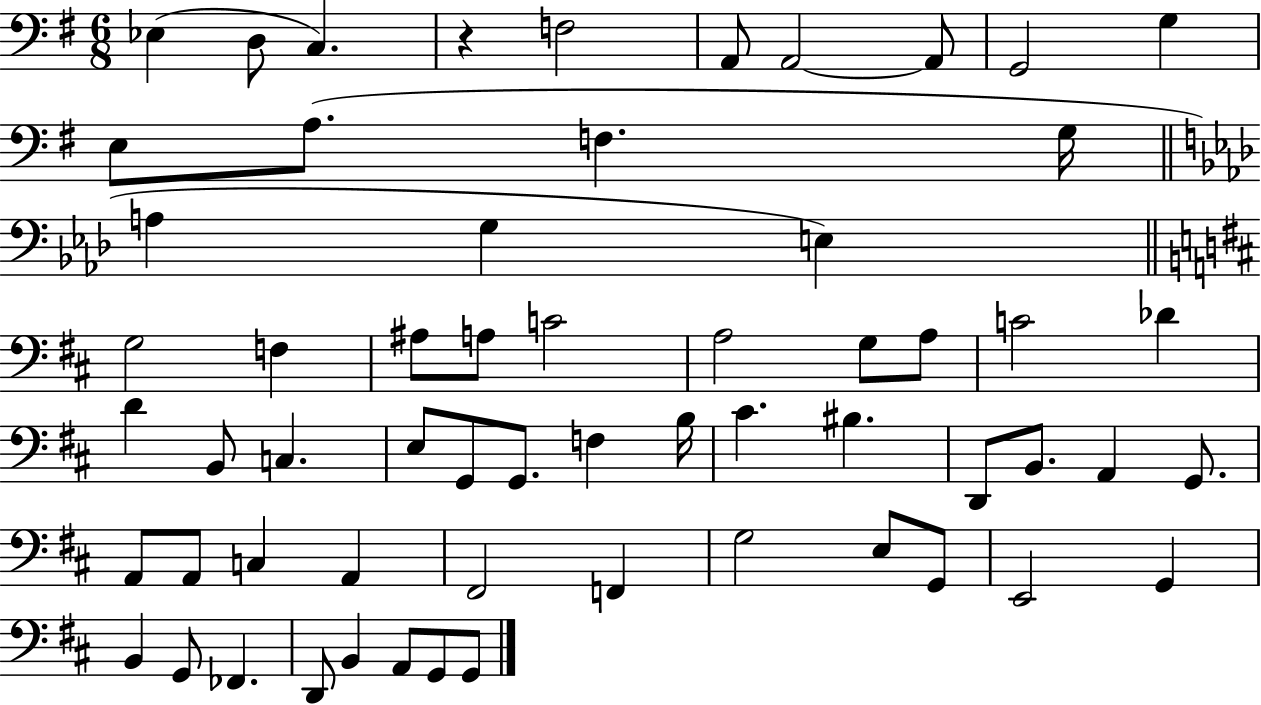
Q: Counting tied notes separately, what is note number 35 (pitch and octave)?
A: C#4